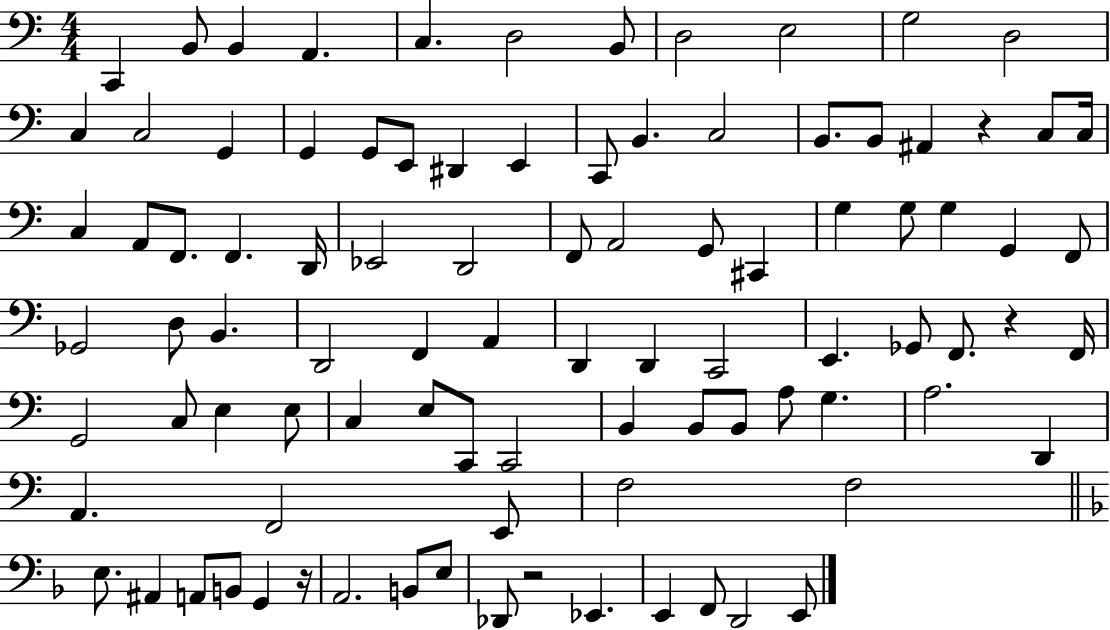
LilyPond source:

{
  \clef bass
  \numericTimeSignature
  \time 4/4
  \key c \major
  c,4 b,8 b,4 a,4. | c4. d2 b,8 | d2 e2 | g2 d2 | \break c4 c2 g,4 | g,4 g,8 e,8 dis,4 e,4 | c,8 b,4. c2 | b,8. b,8 ais,4 r4 c8 c16 | \break c4 a,8 f,8. f,4. d,16 | ees,2 d,2 | f,8 a,2 g,8 cis,4 | g4 g8 g4 g,4 f,8 | \break ges,2 d8 b,4. | d,2 f,4 a,4 | d,4 d,4 c,2 | e,4. ges,8 f,8. r4 f,16 | \break g,2 c8 e4 e8 | c4 e8 c,8 c,2 | b,4 b,8 b,8 a8 g4. | a2. d,4 | \break a,4. f,2 e,8 | f2 f2 | \bar "||" \break \key f \major e8. ais,4 a,8 b,8 g,4 r16 | a,2. b,8 e8 | des,8 r2 ees,4. | e,4 f,8 d,2 e,8 | \break \bar "|."
}